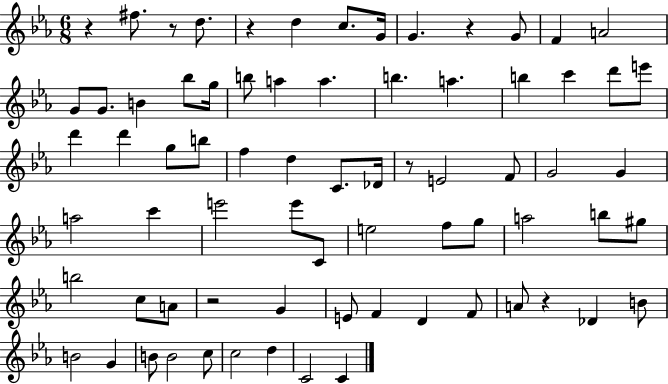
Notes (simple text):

R/q F#5/e. R/e D5/e. R/q D5/q C5/e. G4/s G4/q. R/q G4/e F4/q A4/h G4/e G4/e. B4/q Bb5/e G5/s B5/e A5/q A5/q. B5/q. A5/q. B5/q C6/q D6/e E6/e D6/q D6/q G5/e B5/e F5/q D5/q C4/e. Db4/s R/e E4/h F4/e G4/h G4/q A5/h C6/q E6/h E6/e C4/e E5/h F5/e G5/e A5/h B5/e G#5/e B5/h C5/e A4/e R/h G4/q E4/e F4/q D4/q F4/e A4/e R/q Db4/q B4/e B4/h G4/q B4/e B4/h C5/e C5/h D5/q C4/h C4/q